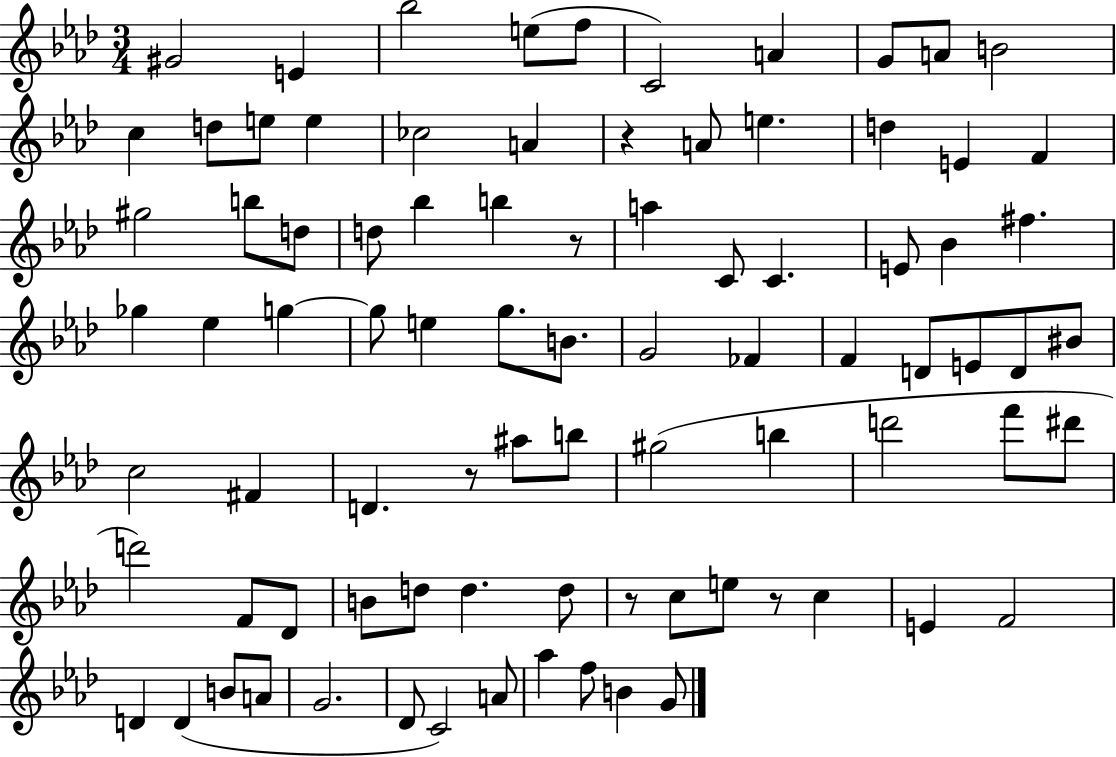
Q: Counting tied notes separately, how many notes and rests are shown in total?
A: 86